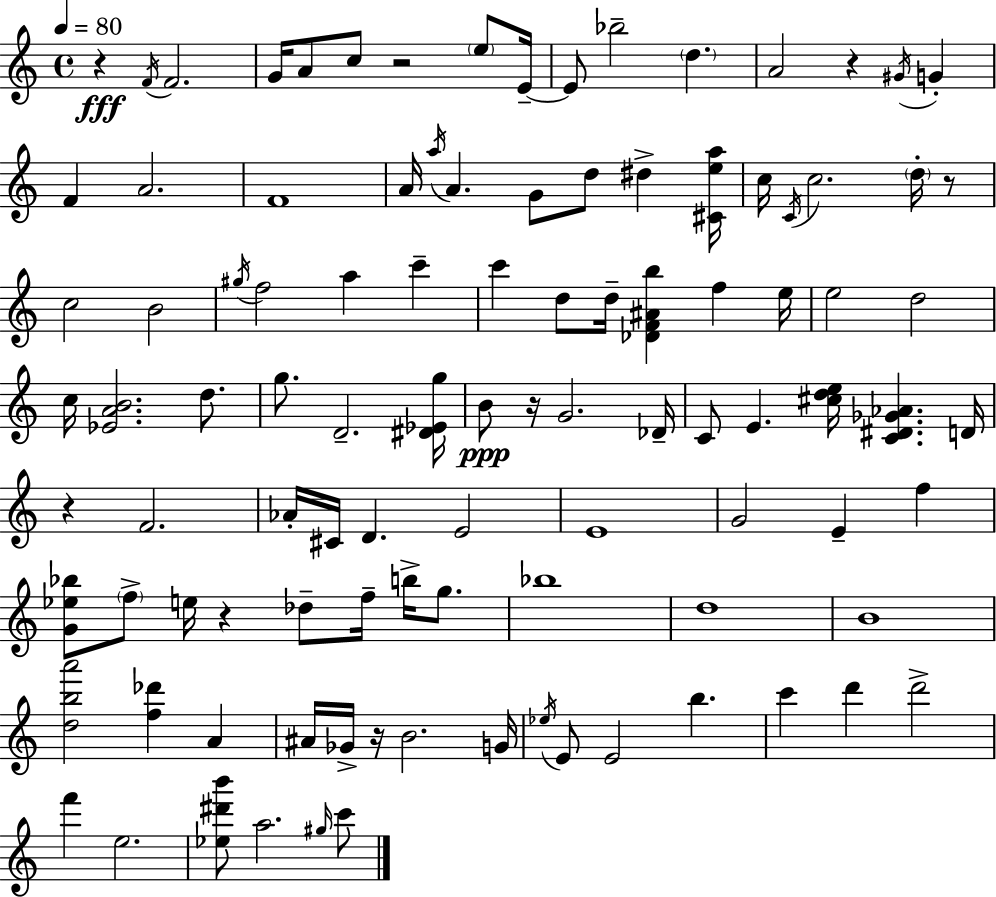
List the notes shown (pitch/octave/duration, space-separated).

R/q {F4/s} F4/h. G4/s A4/e C5/e R/h E5/e E4/s E4/e Bb5/h D5/q. A4/h R/q {G#4/s} G4/q F4/q A4/h. F4/w A4/s {A5/s} A4/q. G4/e D5/e D#5/q [C#4,E5,A5]/s C5/s {C4/s} C5/h. D5/s R/e C5/h B4/h {G#5/s} F5/h A5/q C6/q C6/q D5/e D5/s [Db4,F4,A#4,B5]/q F5/q E5/s E5/h D5/h C5/s [Eb4,A4,B4]/h. D5/e. G5/e. D4/h. [D#4,Eb4,G5]/s B4/e R/s G4/h. Db4/s C4/e E4/q. [C#5,D5,E5]/s [C4,D#4,Gb4,Ab4]/q. D4/s R/q F4/h. Ab4/s C#4/s D4/q. E4/h E4/w G4/h E4/q F5/q [G4,Eb5,Bb5]/e F5/e E5/s R/q Db5/e F5/s B5/s G5/e. Bb5/w D5/w B4/w [D5,B5,A6]/h [F5,Db6]/q A4/q A#4/s Gb4/s R/s B4/h. G4/s {Eb5/s} E4/e E4/h B5/q. C6/q D6/q D6/h F6/q E5/h. [Eb5,D#6,B6]/e A5/h. {G#5/s} C6/e